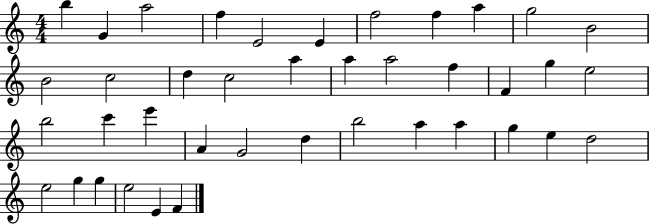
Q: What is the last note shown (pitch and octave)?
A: F4